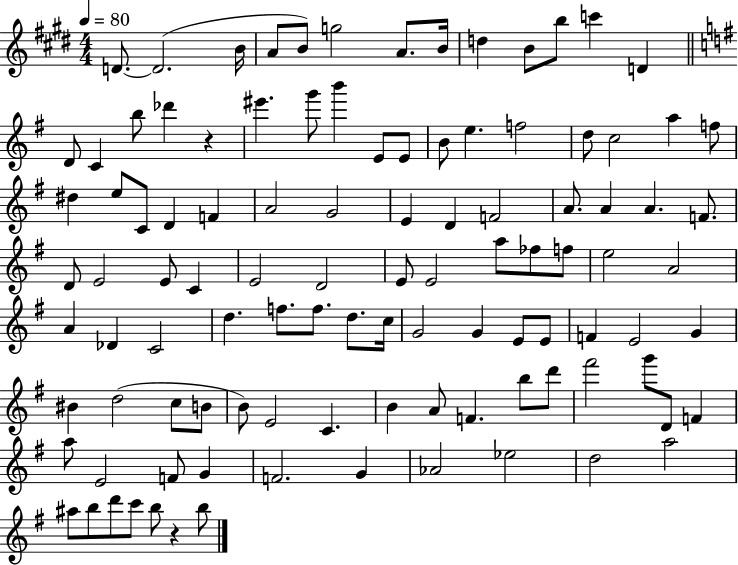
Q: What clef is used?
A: treble